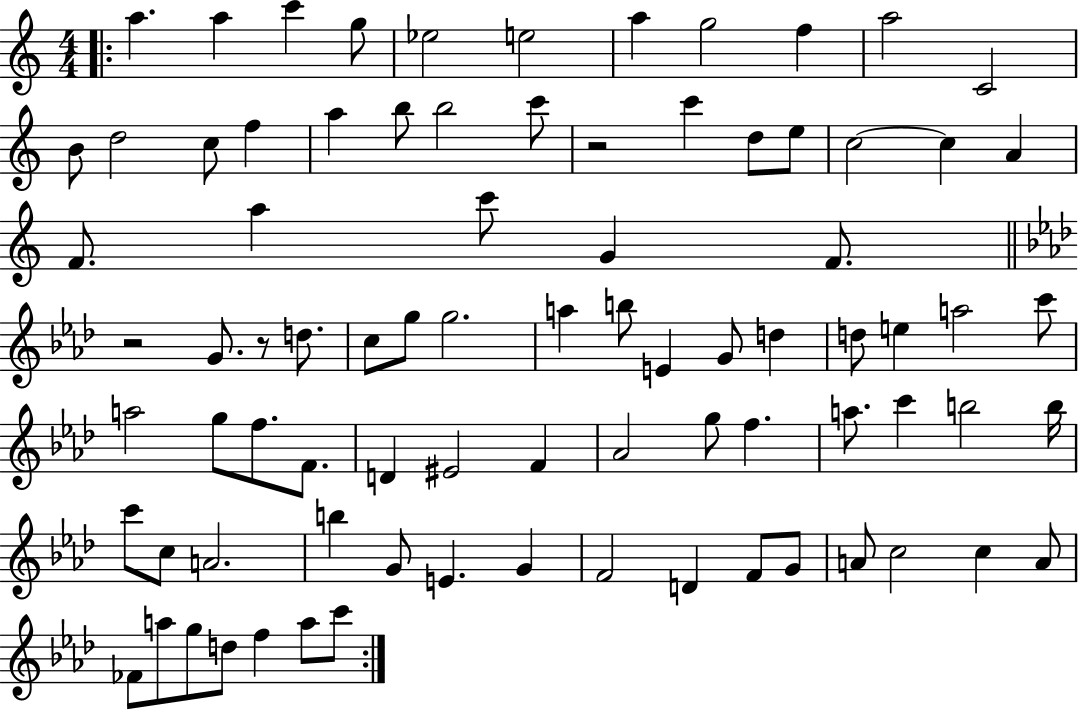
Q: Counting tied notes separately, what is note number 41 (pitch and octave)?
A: D5